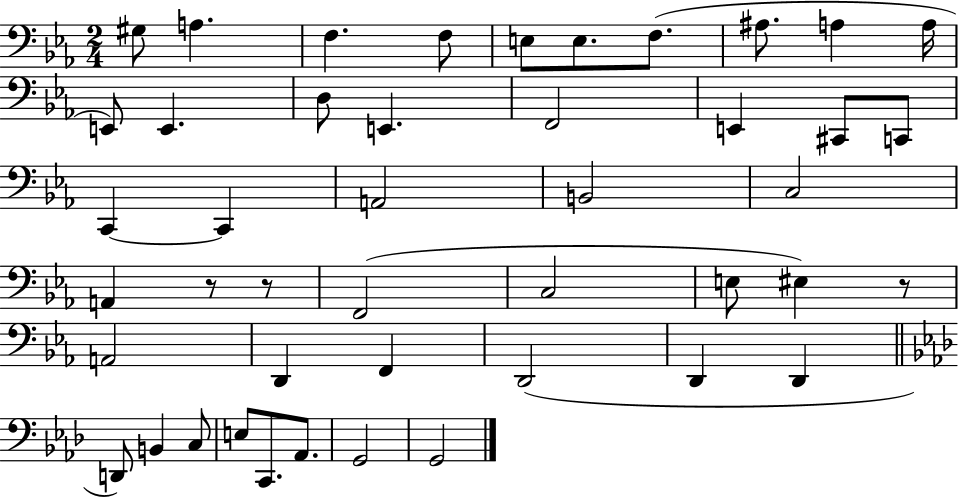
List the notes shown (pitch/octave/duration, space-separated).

G#3/e A3/q. F3/q. F3/e E3/e E3/e. F3/e. A#3/e. A3/q A3/s E2/e E2/q. D3/e E2/q. F2/h E2/q C#2/e C2/e C2/q C2/q A2/h B2/h C3/h A2/q R/e R/e F2/h C3/h E3/e E#3/q R/e A2/h D2/q F2/q D2/h D2/q D2/q D2/e B2/q C3/e E3/e C2/e. Ab2/e. G2/h G2/h